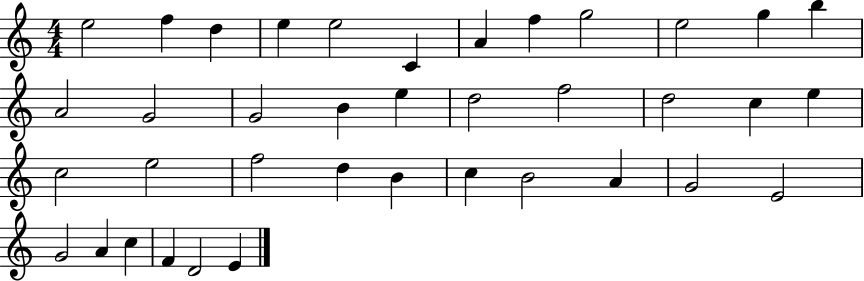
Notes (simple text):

E5/h F5/q D5/q E5/q E5/h C4/q A4/q F5/q G5/h E5/h G5/q B5/q A4/h G4/h G4/h B4/q E5/q D5/h F5/h D5/h C5/q E5/q C5/h E5/h F5/h D5/q B4/q C5/q B4/h A4/q G4/h E4/h G4/h A4/q C5/q F4/q D4/h E4/q